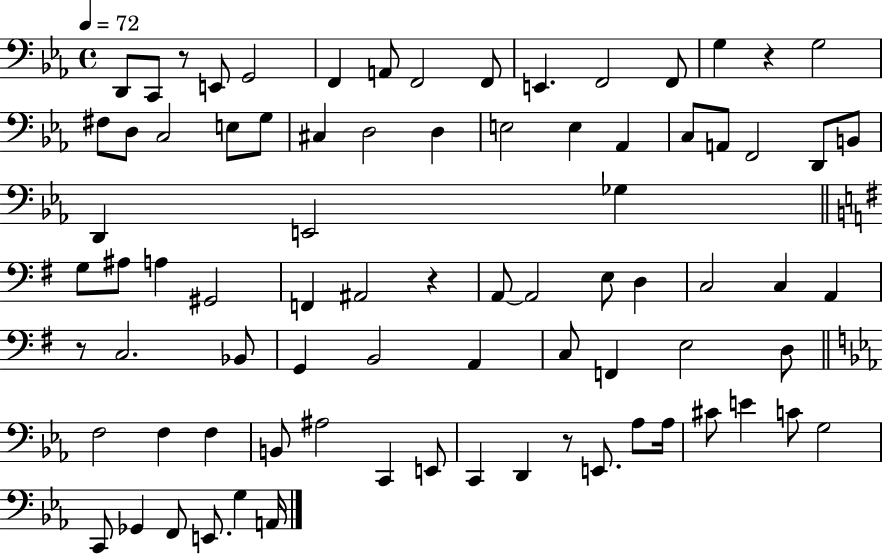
{
  \clef bass
  \time 4/4
  \defaultTimeSignature
  \key ees \major
  \tempo 4 = 72
  d,8 c,8 r8 e,8 g,2 | f,4 a,8 f,2 f,8 | e,4. f,2 f,8 | g4 r4 g2 | \break fis8 d8 c2 e8 g8 | cis4 d2 d4 | e2 e4 aes,4 | c8 a,8 f,2 d,8 b,8 | \break d,4 e,2 ges4 | \bar "||" \break \key e \minor g8 ais8 a4 gis,2 | f,4 ais,2 r4 | a,8~ a,2 e8 d4 | c2 c4 a,4 | \break r8 c2. bes,8 | g,4 b,2 a,4 | c8 f,4 e2 d8 | \bar "||" \break \key ees \major f2 f4 f4 | b,8 ais2 c,4 e,8 | c,4 d,4 r8 e,8. aes8 aes16 | cis'8 e'4 c'8 g2 | \break c,8 ges,4 f,8 e,8. g4 a,16 | \bar "|."
}